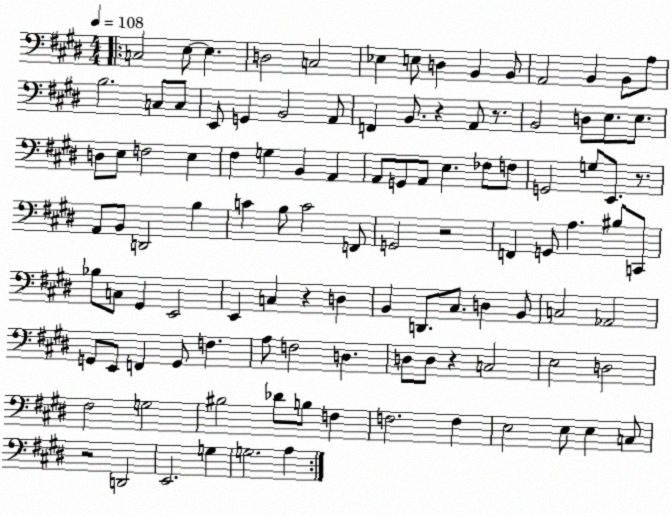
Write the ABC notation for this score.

X:1
T:
M:4/4
L:1/8
Q:1/4=108
K:E clef=bass
|: =C,4 E,- E,3 | =D,4 =C,4 | _E,2 =E, =D,2 B,,2 B,, | A,,4 B,,2 B,, A, |
B,6 =C, =C, | E,, =G,,2 B,,4 A,, | =F,,2 B,,3/2 z2 A,, z3/2 | B,,4 =D, E,3/2 E,3/2 |
=D, E, =F,4 E,2 | F,2 =G,2 B,,2 A,,2 | A,, =G,, A,, E,3 _F, =F, | =G,,4 =G, E,,3/2 z3/2 |
A,, B,, =D,,4 B,2 | =C2 B, =C4 =F,, | =G,,4 z4 | =F,,2 =G,, A,3 ^B, =C,, |
_B, =C, G,,2 E,,4 | E,,2 =C,2 z2 =D,2 | B,,2 =D,,3/2 C,3/2 =D,2 B,, | =C,4 _A,,4 |
=G,, E,, =F,,2 =G,, =F,3 | A, =F,4 =D,3 | =D, =D, z2 =C,4 | E,4 =D,4 |
F,4 =G,4 | ^B,4 _D =B, =F,2 | =F,6 =F,2 | E,4 E, E,2 =C, |
z4 =D,,4 | E,,6 =G,2 | =G,6 A,2 :|